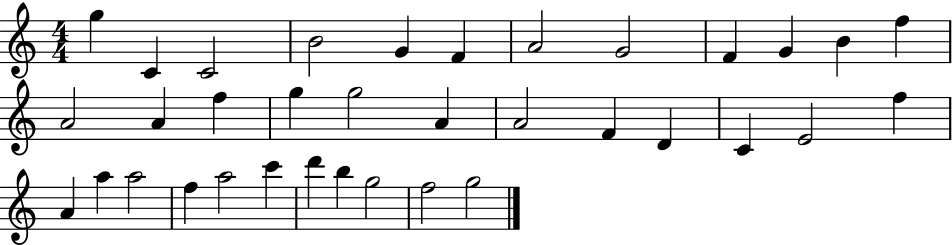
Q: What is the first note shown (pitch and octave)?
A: G5